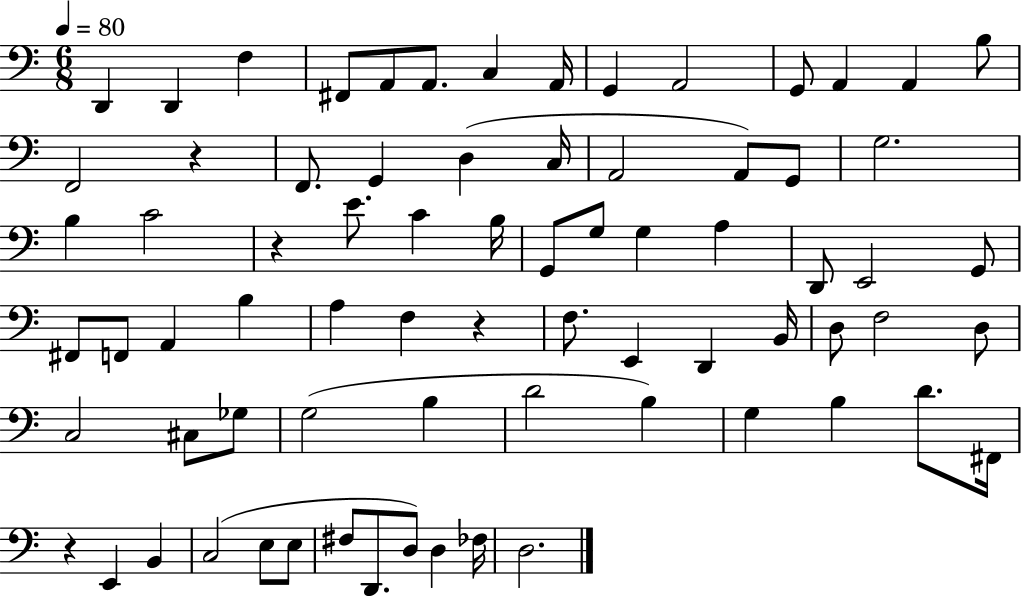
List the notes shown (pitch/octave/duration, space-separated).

D2/q D2/q F3/q F#2/e A2/e A2/e. C3/q A2/s G2/q A2/h G2/e A2/q A2/q B3/e F2/h R/q F2/e. G2/q D3/q C3/s A2/h A2/e G2/e G3/h. B3/q C4/h R/q E4/e. C4/q B3/s G2/e G3/e G3/q A3/q D2/e E2/h G2/e F#2/e F2/e A2/q B3/q A3/q F3/q R/q F3/e. E2/q D2/q B2/s D3/e F3/h D3/e C3/h C#3/e Gb3/e G3/h B3/q D4/h B3/q G3/q B3/q D4/e. F#2/s R/q E2/q B2/q C3/h E3/e E3/e F#3/e D2/e. D3/e D3/q Fb3/s D3/h.